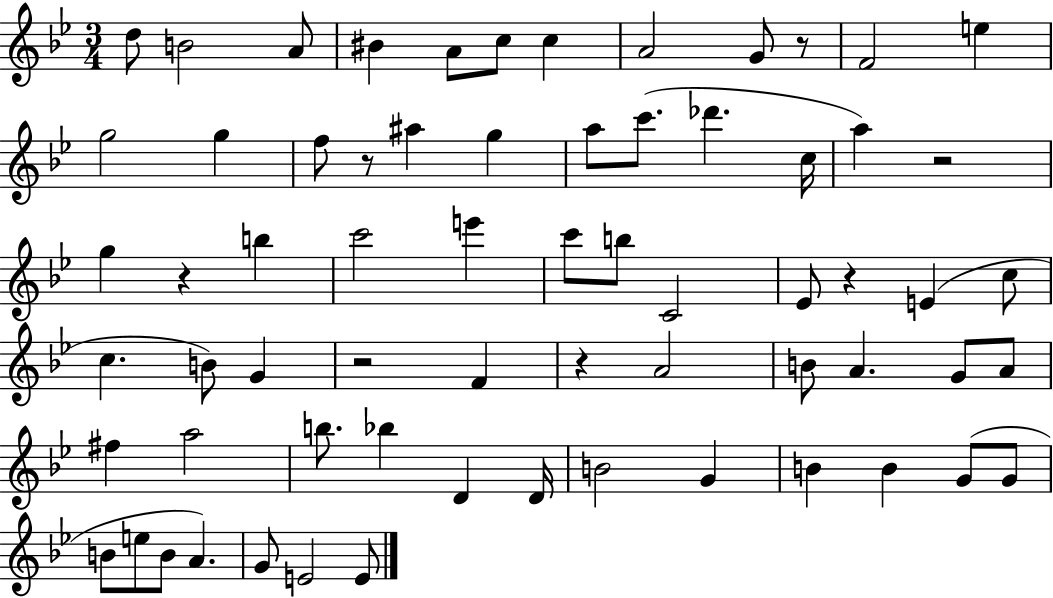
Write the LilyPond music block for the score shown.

{
  \clef treble
  \numericTimeSignature
  \time 3/4
  \key bes \major
  d''8 b'2 a'8 | bis'4 a'8 c''8 c''4 | a'2 g'8 r8 | f'2 e''4 | \break g''2 g''4 | f''8 r8 ais''4 g''4 | a''8 c'''8.( des'''4. c''16 | a''4) r2 | \break g''4 r4 b''4 | c'''2 e'''4 | c'''8 b''8 c'2 | ees'8 r4 e'4( c''8 | \break c''4. b'8) g'4 | r2 f'4 | r4 a'2 | b'8 a'4. g'8 a'8 | \break fis''4 a''2 | b''8. bes''4 d'4 d'16 | b'2 g'4 | b'4 b'4 g'8( g'8 | \break b'8 e''8 b'8 a'4.) | g'8 e'2 e'8 | \bar "|."
}